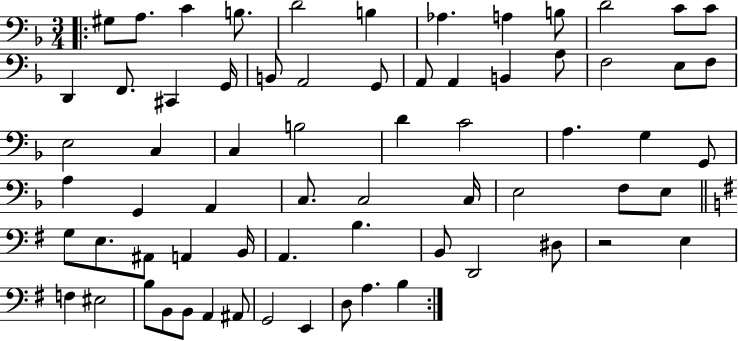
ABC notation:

X:1
T:
M:3/4
L:1/8
K:F clef=bass
|: ^G, A,3/2 C2 =B,3/2 | D4 =B,2 | _A,3 =A,2 =B, | D4 C C |
D,,2 F,,3/2 ^C,,2 G,,/2 | =B,, A,,4 G,, | A,, A,,2 =B,,2 A, | F,4 E, F, |
E,4 C,2 | C,2 =B,4 | D2 C4 | A,3 G,2 G,, |
A,2 G,,2 A,,2 | C,3/2 C,4 C,/2 | E,4 F, E, ||
K:G clef=bass
G, E,3/2 ^A,, =A,,2 B,,/2 | A,,3 B,3 | B,, D,,4 ^D, | z4 E,2 |
=F,2 ^E,4 | B, B,, B,, A,,2 ^A,, | G,,4 E,,2 | D, A,3 B,2 :|